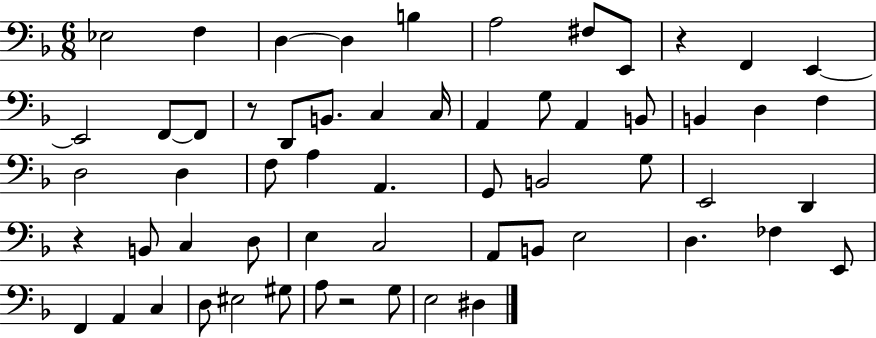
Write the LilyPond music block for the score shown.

{
  \clef bass
  \numericTimeSignature
  \time 6/8
  \key f \major
  ees2 f4 | d4~ d4 b4 | a2 fis8 e,8 | r4 f,4 e,4~ | \break e,2 f,8~ f,8 | r8 d,8 b,8. c4 c16 | a,4 g8 a,4 b,8 | b,4 d4 f4 | \break d2 d4 | f8 a4 a,4. | g,8 b,2 g8 | e,2 d,4 | \break r4 b,8 c4 d8 | e4 c2 | a,8 b,8 e2 | d4. fes4 e,8 | \break f,4 a,4 c4 | d8 eis2 gis8 | a8 r2 g8 | e2 dis4 | \break \bar "|."
}